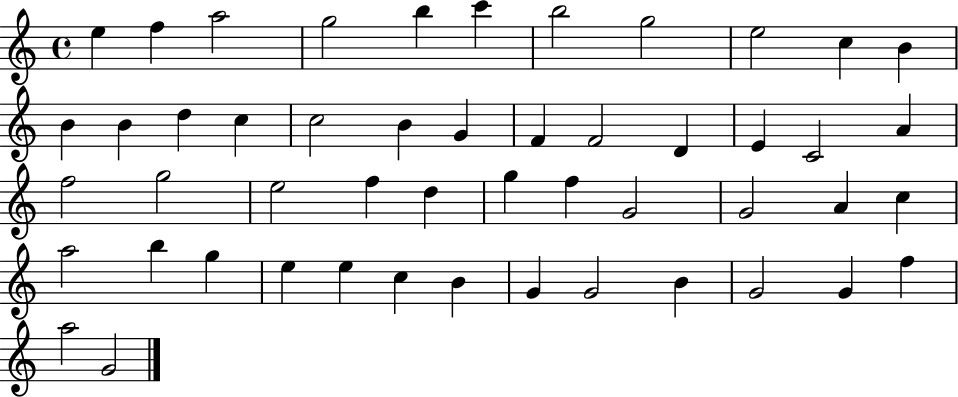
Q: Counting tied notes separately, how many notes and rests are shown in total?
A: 50